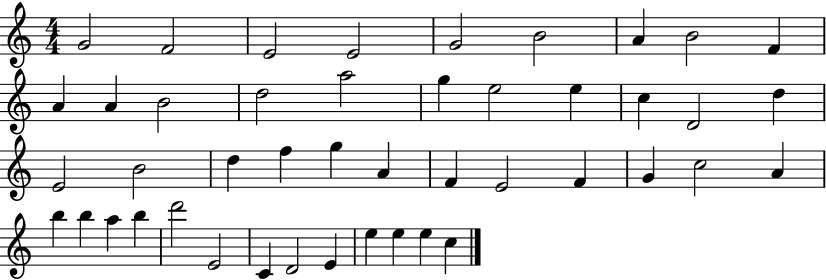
{
  \clef treble
  \numericTimeSignature
  \time 4/4
  \key c \major
  g'2 f'2 | e'2 e'2 | g'2 b'2 | a'4 b'2 f'4 | \break a'4 a'4 b'2 | d''2 a''2 | g''4 e''2 e''4 | c''4 d'2 d''4 | \break e'2 b'2 | d''4 f''4 g''4 a'4 | f'4 e'2 f'4 | g'4 c''2 a'4 | \break b''4 b''4 a''4 b''4 | d'''2 e'2 | c'4 d'2 e'4 | e''4 e''4 e''4 c''4 | \break \bar "|."
}